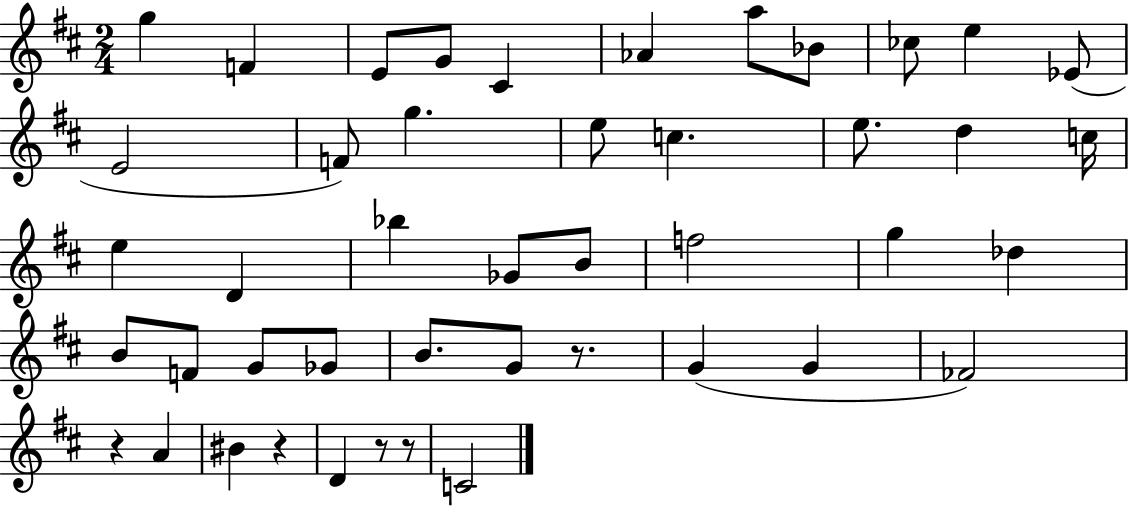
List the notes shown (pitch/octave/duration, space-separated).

G5/q F4/q E4/e G4/e C#4/q Ab4/q A5/e Bb4/e Cb5/e E5/q Eb4/e E4/h F4/e G5/q. E5/e C5/q. E5/e. D5/q C5/s E5/q D4/q Bb5/q Gb4/e B4/e F5/h G5/q Db5/q B4/e F4/e G4/e Gb4/e B4/e. G4/e R/e. G4/q G4/q Fb4/h R/q A4/q B#4/q R/q D4/q R/e R/e C4/h